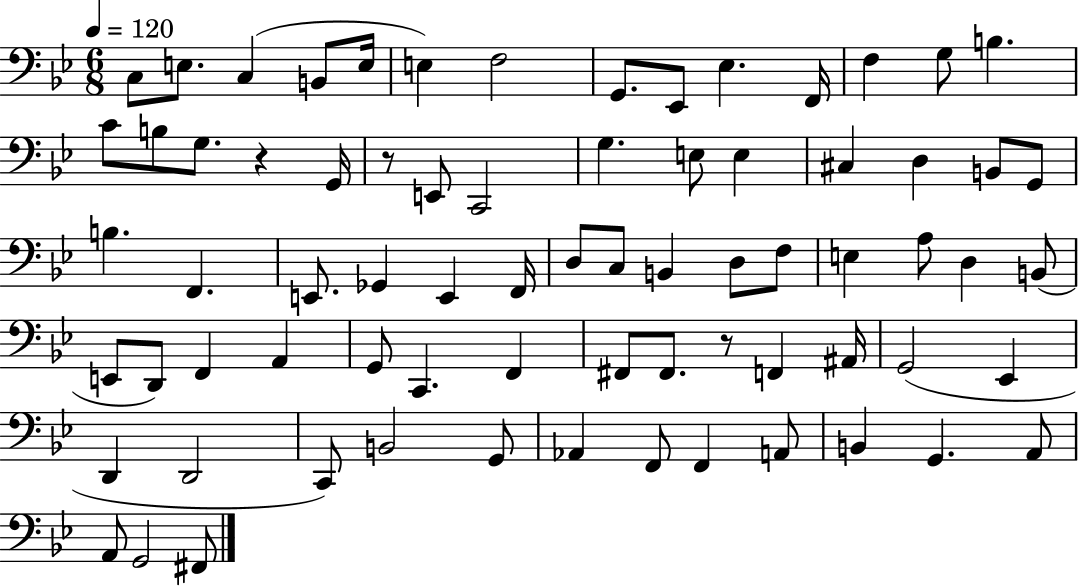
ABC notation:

X:1
T:
M:6/8
L:1/8
Q:1/4=120
K:Bb clef=bass
C, =E,3/2 (C,2 =B,, =E,/2 | =E,2) F,4 | G,,3/2 E,, E,3 F,,/2 | F,2 G, =B,3 |
C =B, G,3/2 z2 G,,/2 | z =E,, C,,4 | G,3 =E, =E,2 | ^C,2 D,2 =B,, G,, |
=B,3 F,,3 | =E,,3/2 _G,,2 =E,,2 F,,/2 | D, C, =B,,2 D, F, | =E,2 A, D,2 (=B,, |
=E,, D,,) F,,2 A,,2 | G,, C,,3 F,,2 | ^F,, ^F,,3/2 z =F,,2 ^A,,/2 | (G,,4 E,,2 |
D,,2 D,,4 | C,,) =B,,4 G,, | _A,,2 F,, F,,2 =A,, | =B,,2 G,,3 A,, |
A,, G,,4 ^F,, |]